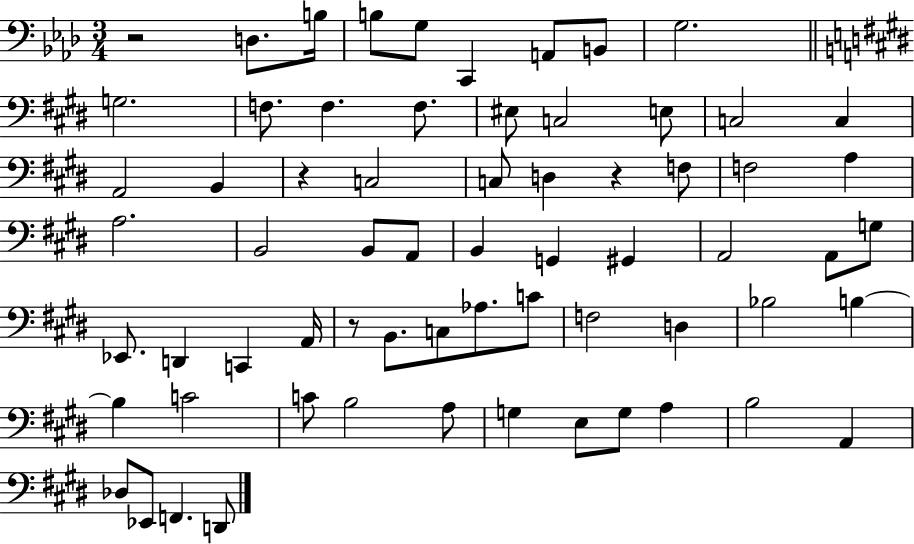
{
  \clef bass
  \numericTimeSignature
  \time 3/4
  \key aes \major
  r2 d8. b16 | b8 g8 c,4 a,8 b,8 | g2. | \bar "||" \break \key e \major g2. | f8. f4. f8. | eis8 c2 e8 | c2 c4 | \break a,2 b,4 | r4 c2 | c8 d4 r4 f8 | f2 a4 | \break a2. | b,2 b,8 a,8 | b,4 g,4 gis,4 | a,2 a,8 g8 | \break ees,8. d,4 c,4 a,16 | r8 b,8. c8 aes8. c'8 | f2 d4 | bes2 b4~ | \break b4 c'2 | c'8 b2 a8 | g4 e8 g8 a4 | b2 a,4 | \break des8 ees,8 f,4. d,8 | \bar "|."
}